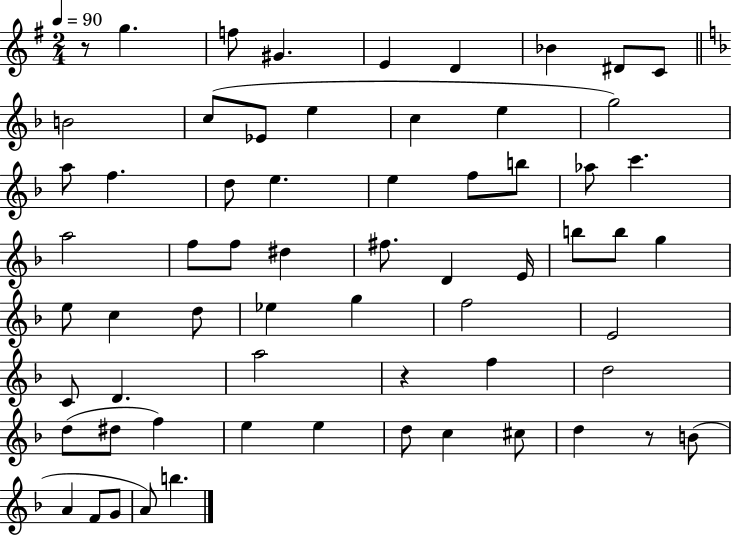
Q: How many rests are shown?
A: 3